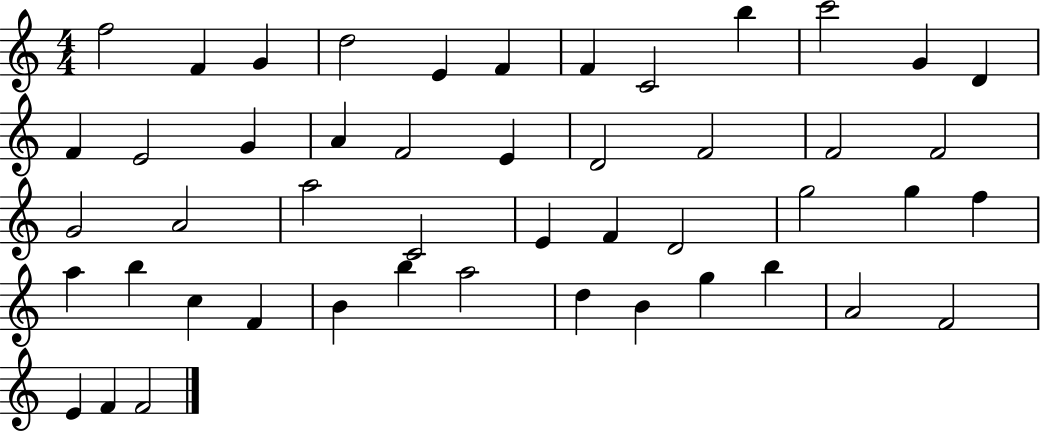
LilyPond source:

{
  \clef treble
  \numericTimeSignature
  \time 4/4
  \key c \major
  f''2 f'4 g'4 | d''2 e'4 f'4 | f'4 c'2 b''4 | c'''2 g'4 d'4 | \break f'4 e'2 g'4 | a'4 f'2 e'4 | d'2 f'2 | f'2 f'2 | \break g'2 a'2 | a''2 c'2 | e'4 f'4 d'2 | g''2 g''4 f''4 | \break a''4 b''4 c''4 f'4 | b'4 b''4 a''2 | d''4 b'4 g''4 b''4 | a'2 f'2 | \break e'4 f'4 f'2 | \bar "|."
}